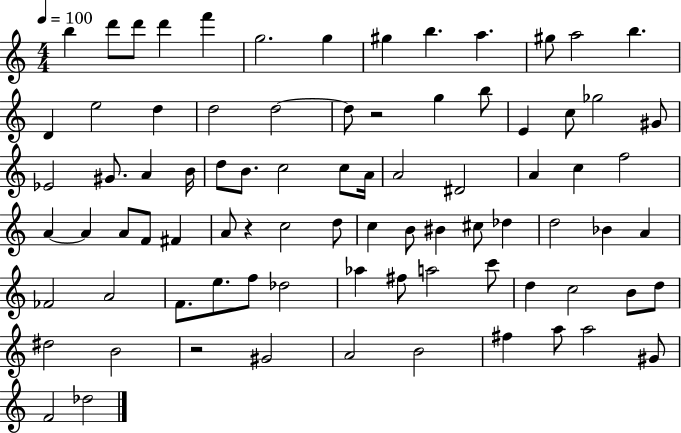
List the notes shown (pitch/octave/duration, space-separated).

B5/q D6/e D6/e D6/q F6/q G5/h. G5/q G#5/q B5/q. A5/q. G#5/e A5/h B5/q. D4/q E5/h D5/q D5/h D5/h D5/e R/h G5/q B5/e E4/q C5/e Gb5/h G#4/e Eb4/h G#4/e. A4/q B4/s D5/e B4/e. C5/h C5/e A4/s A4/h D#4/h A4/q C5/q F5/h A4/q A4/q A4/e F4/e F#4/q A4/e R/q C5/h D5/e C5/q B4/e B#4/q C#5/e Db5/q D5/h Bb4/q A4/q Fb4/h A4/h F4/e. E5/e. F5/e Db5/h Ab5/q F#5/e A5/h C6/e D5/q C5/h B4/e D5/e D#5/h B4/h R/h G#4/h A4/h B4/h F#5/q A5/e A5/h G#4/e F4/h Db5/h